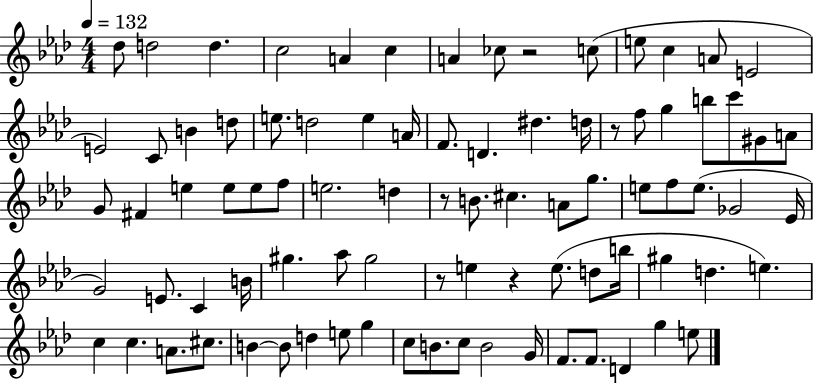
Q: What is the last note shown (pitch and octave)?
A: E5